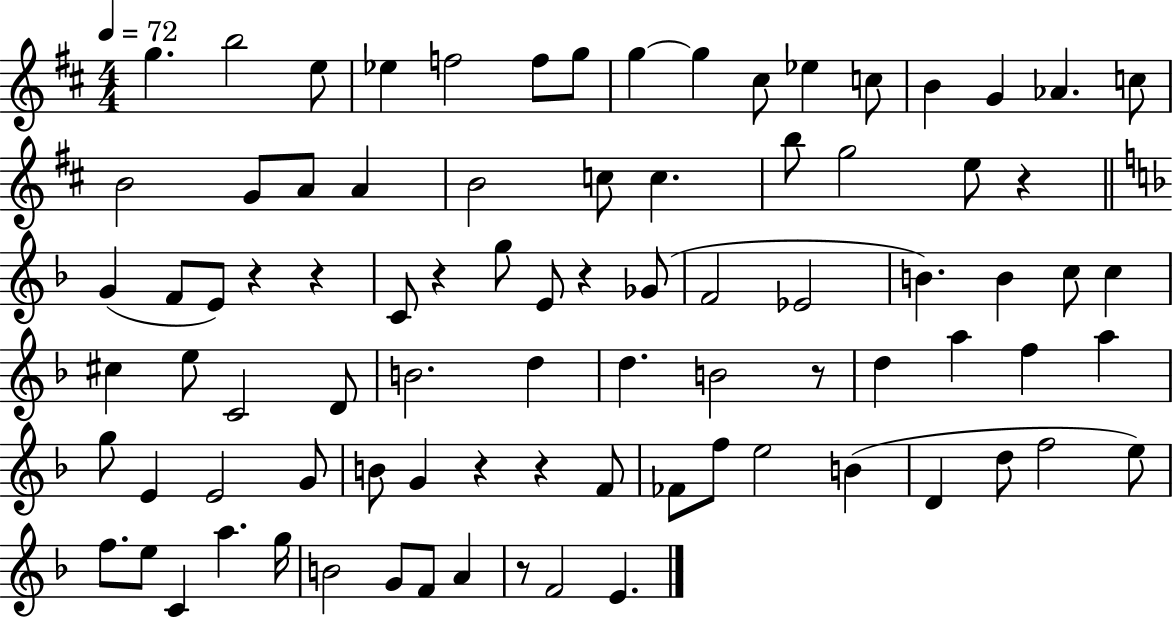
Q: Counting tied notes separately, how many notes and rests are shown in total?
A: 86